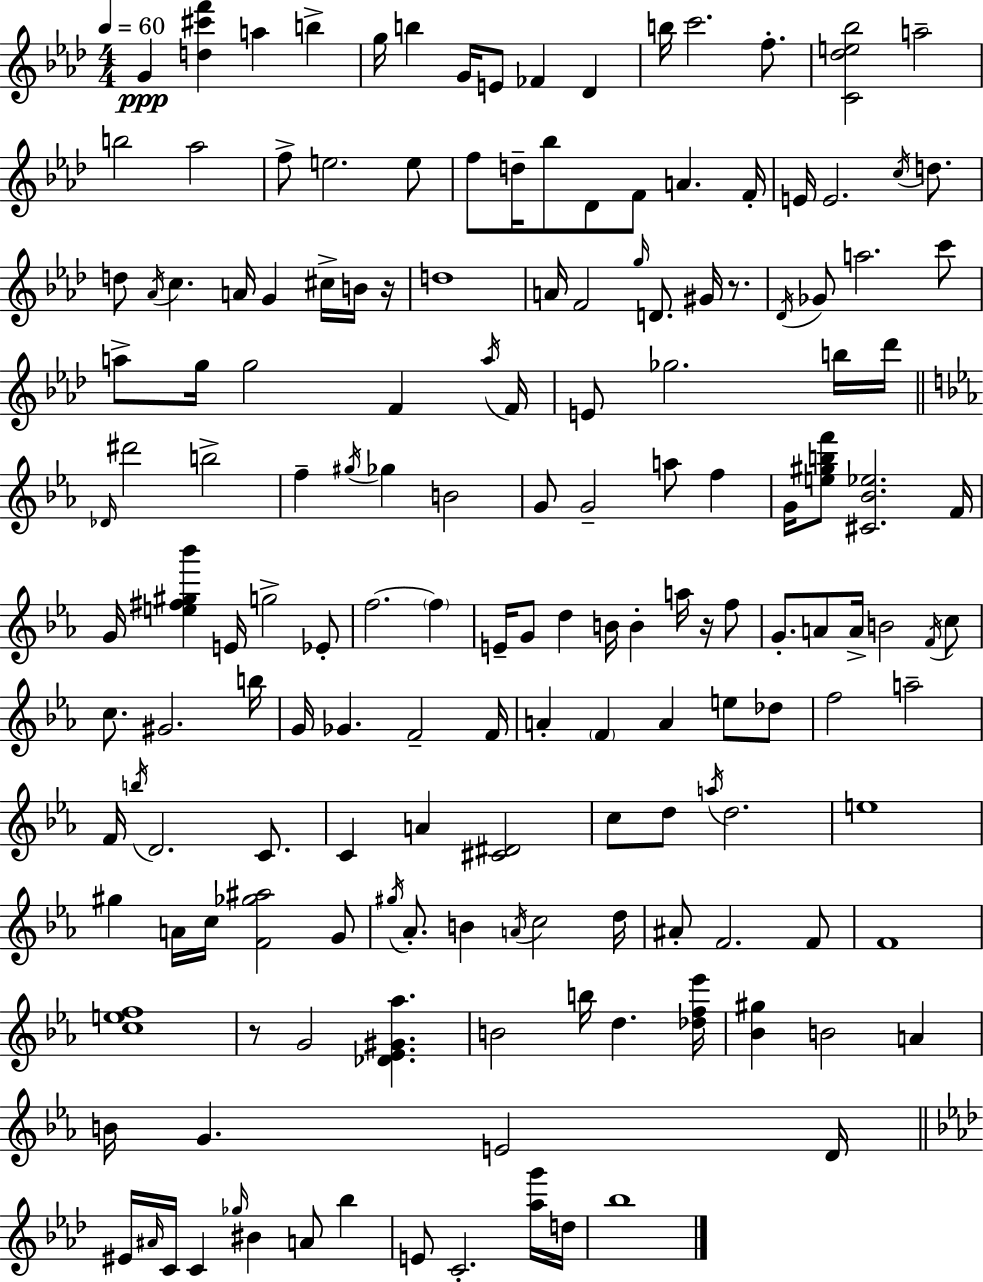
G4/q [D5,C#6,F6]/q A5/q B5/q G5/s B5/q G4/s E4/e Fb4/q Db4/q B5/s C6/h. F5/e. [C4,Db5,E5,Bb5]/h A5/h B5/h Ab5/h F5/e E5/h. E5/e F5/e D5/s Bb5/e Db4/e F4/e A4/q. F4/s E4/s E4/h. {C5/s} D5/e. D5/e {Ab4/s} C5/q. A4/s G4/q C#5/s B4/s R/s D5/w A4/s F4/h {G5/s} D4/e. G#4/s R/e. {Db4/s} Gb4/e A5/h. C6/e A5/e G5/s G5/h F4/q {A5/s} F4/s E4/e Gb5/h. B5/s Db6/s {Db4/s} D#6/h B5/h F5/q {G#5/s} Gb5/q B4/h G4/e G4/h A5/e F5/q G4/s [E5,G#5,B5,F6]/e [C#4,Bb4,Eb5]/h. F4/s G4/s [E5,F#5,G#5,Bb6]/q E4/s G5/h Eb4/e F5/h. F5/q E4/s G4/e D5/q B4/s B4/q A5/s R/s F5/e G4/e. A4/e A4/s B4/h {F4/s} C5/e C5/e. G#4/h. B5/s G4/s Gb4/q. F4/h F4/s A4/q F4/q A4/q E5/e Db5/e F5/h A5/h F4/s {B5/s} D4/h. C4/e. C4/q A4/q [C#4,D#4]/h C5/e D5/e {A5/s} D5/h. E5/w G#5/q A4/s C5/s [F4,Gb5,A#5]/h G4/e {G#5/s} Ab4/e. B4/q {A4/s} C5/h D5/s A#4/e F4/h. F4/e F4/w [C5,E5,F5]/w R/e G4/h [Db4,Eb4,G#4,Ab5]/q. B4/h B5/s D5/q. [Db5,F5,Eb6]/s [Bb4,G#5]/q B4/h A4/q B4/s G4/q. E4/h D4/s E#4/s {A#4/s} C4/s C4/q {Gb5/s} B#4/q A4/e Bb5/q E4/e C4/h. [Ab5,G6]/s D5/s Bb5/w